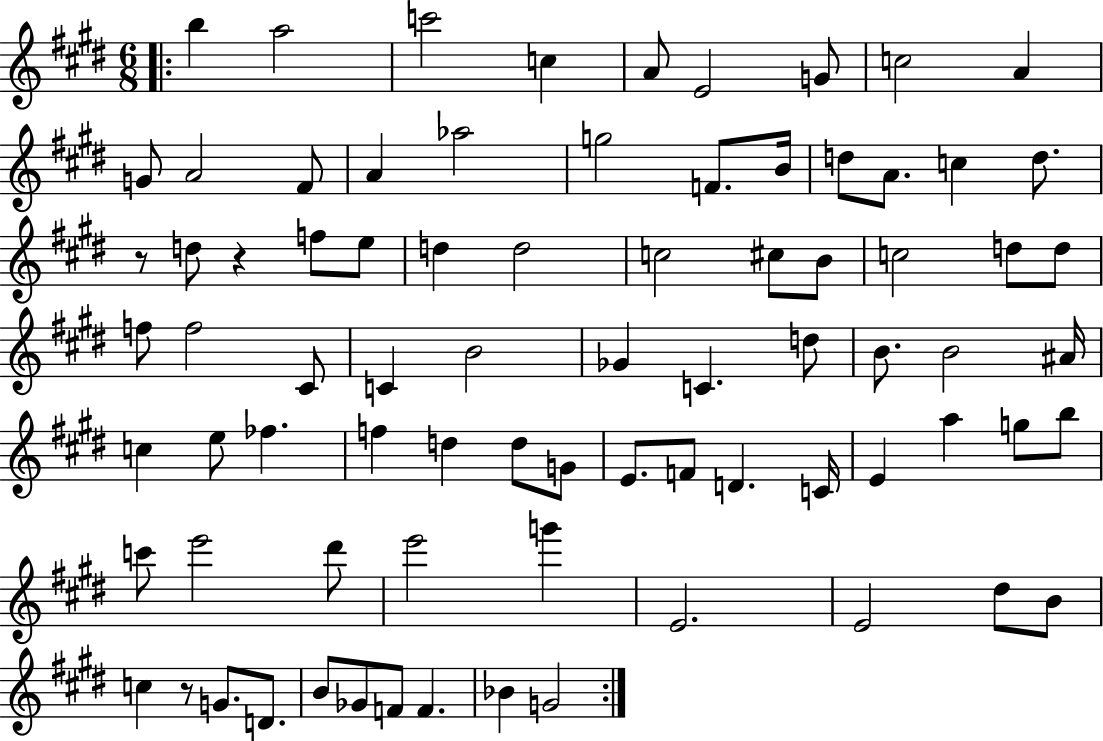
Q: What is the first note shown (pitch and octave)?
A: B5